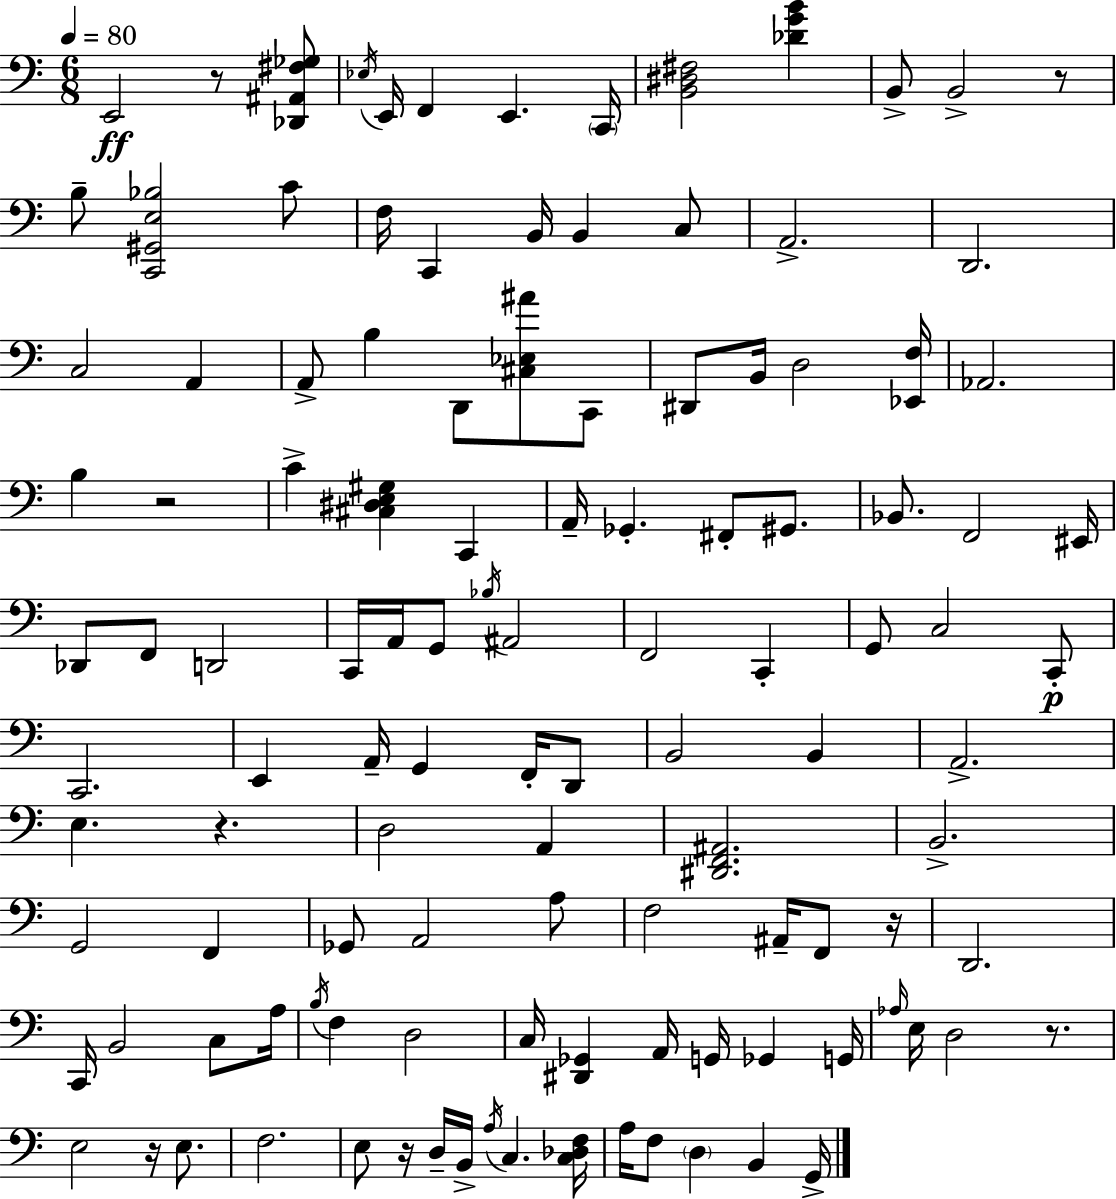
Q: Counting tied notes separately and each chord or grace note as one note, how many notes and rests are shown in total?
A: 118